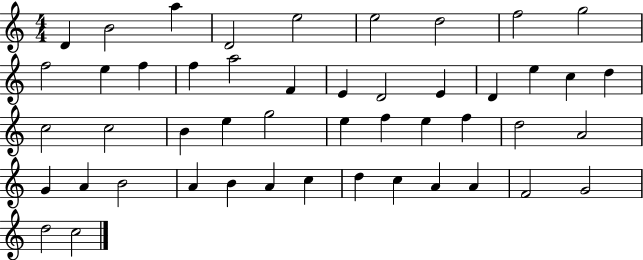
{
  \clef treble
  \numericTimeSignature
  \time 4/4
  \key c \major
  d'4 b'2 a''4 | d'2 e''2 | e''2 d''2 | f''2 g''2 | \break f''2 e''4 f''4 | f''4 a''2 f'4 | e'4 d'2 e'4 | d'4 e''4 c''4 d''4 | \break c''2 c''2 | b'4 e''4 g''2 | e''4 f''4 e''4 f''4 | d''2 a'2 | \break g'4 a'4 b'2 | a'4 b'4 a'4 c''4 | d''4 c''4 a'4 a'4 | f'2 g'2 | \break d''2 c''2 | \bar "|."
}